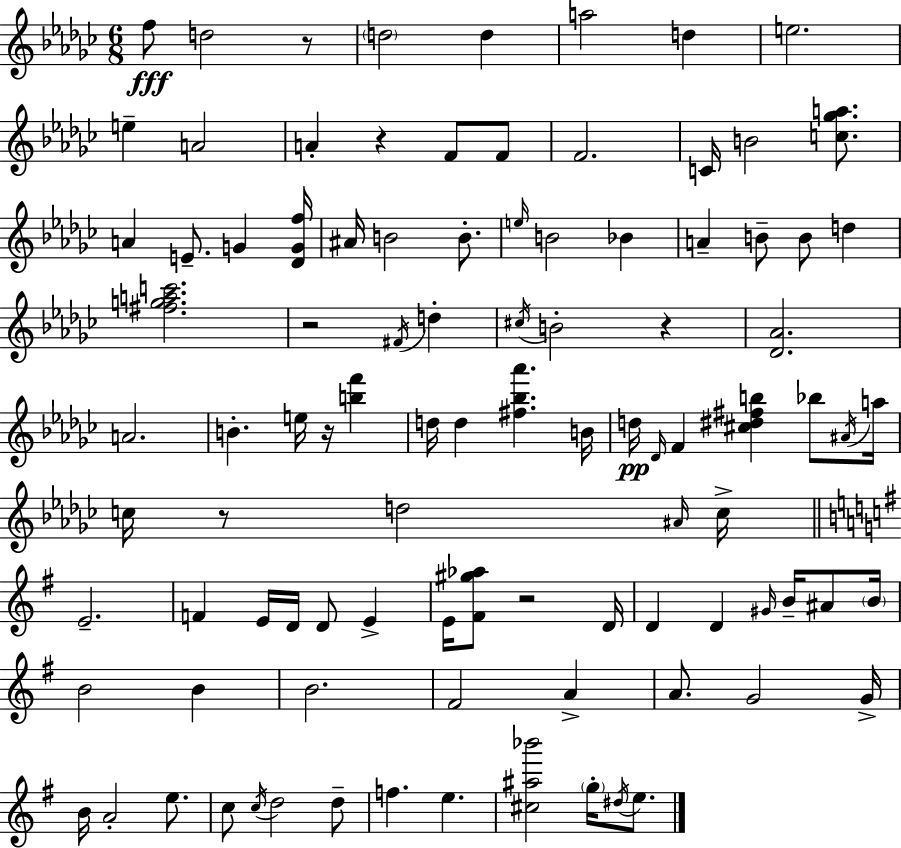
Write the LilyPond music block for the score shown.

{
  \clef treble
  \numericTimeSignature
  \time 6/8
  \key ees \minor
  f''8\fff d''2 r8 | \parenthesize d''2 d''4 | a''2 d''4 | e''2. | \break e''4-- a'2 | a'4-. r4 f'8 f'8 | f'2. | c'16 b'2 <c'' ges'' a''>8. | \break a'4 e'8.-- g'4 <des' g' f''>16 | ais'16 b'2 b'8.-. | \grace { e''16 } b'2 bes'4 | a'4-- b'8-- b'8 d''4 | \break <fis'' g'' a'' c'''>2. | r2 \acciaccatura { fis'16 } d''4-. | \acciaccatura { cis''16 } b'2-. r4 | <des' aes'>2. | \break a'2. | b'4.-. e''16 r16 <b'' f'''>4 | d''16 d''4 <fis'' bes'' aes'''>4. b'16 | d''16\pp \grace { des'16 } f'4 <cis'' dis'' fis'' b''>4 bes''8 \acciaccatura { ais'16 } a''16 | \break c''16 r8 d''2 \grace { ais'16 } c''16-> | \bar "||" \break \key e \minor e'2.-- | f'4 e'16 d'16 d'8 e'4-> | e'16 <fis' gis'' aes''>8 r2 d'16 | d'4 d'4 \grace { gis'16 } b'16-- ais'8 \parenthesize b'16 | \break b'2 b'4 | b'2. | fis'2 a'4-> | a'8. g'2 g'16-> | \break b'16 a'2-. e''8. | c''8 \acciaccatura { c''16 } d''2 d''8-- | f''4. e''4. | <cis'' ais'' bes'''>2 \parenthesize g''16-. \acciaccatura { dis''16 } e''8. | \break \bar "|."
}